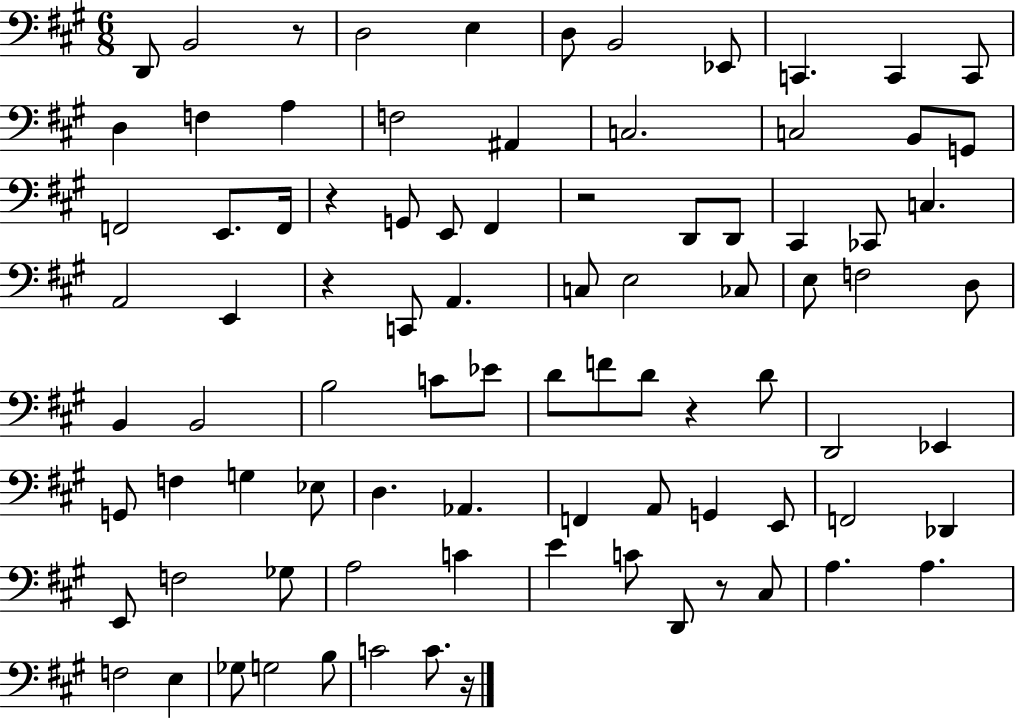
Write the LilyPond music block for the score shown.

{
  \clef bass
  \numericTimeSignature
  \time 6/8
  \key a \major
  d,8 b,2 r8 | d2 e4 | d8 b,2 ees,8 | c,4. c,4 c,8 | \break d4 f4 a4 | f2 ais,4 | c2. | c2 b,8 g,8 | \break f,2 e,8. f,16 | r4 g,8 e,8 fis,4 | r2 d,8 d,8 | cis,4 ces,8 c4. | \break a,2 e,4 | r4 c,8 a,4. | c8 e2 ces8 | e8 f2 d8 | \break b,4 b,2 | b2 c'8 ees'8 | d'8 f'8 d'8 r4 d'8 | d,2 ees,4 | \break g,8 f4 g4 ees8 | d4. aes,4. | f,4 a,8 g,4 e,8 | f,2 des,4 | \break e,8 f2 ges8 | a2 c'4 | e'4 c'8 d,8 r8 cis8 | a4. a4. | \break f2 e4 | ges8 g2 b8 | c'2 c'8. r16 | \bar "|."
}